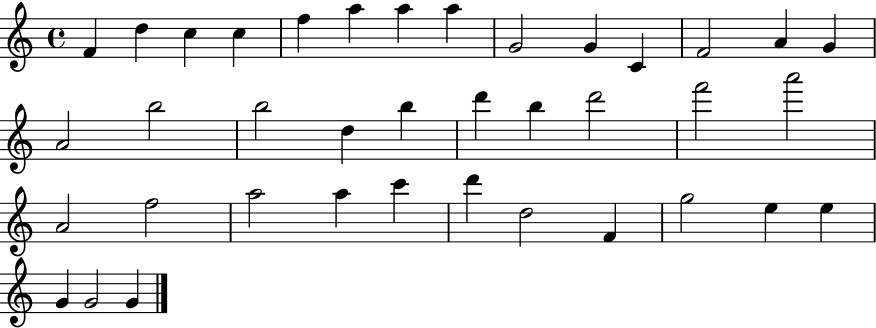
{
  \clef treble
  \time 4/4
  \defaultTimeSignature
  \key c \major
  f'4 d''4 c''4 c''4 | f''4 a''4 a''4 a''4 | g'2 g'4 c'4 | f'2 a'4 g'4 | \break a'2 b''2 | b''2 d''4 b''4 | d'''4 b''4 d'''2 | f'''2 a'''2 | \break a'2 f''2 | a''2 a''4 c'''4 | d'''4 d''2 f'4 | g''2 e''4 e''4 | \break g'4 g'2 g'4 | \bar "|."
}